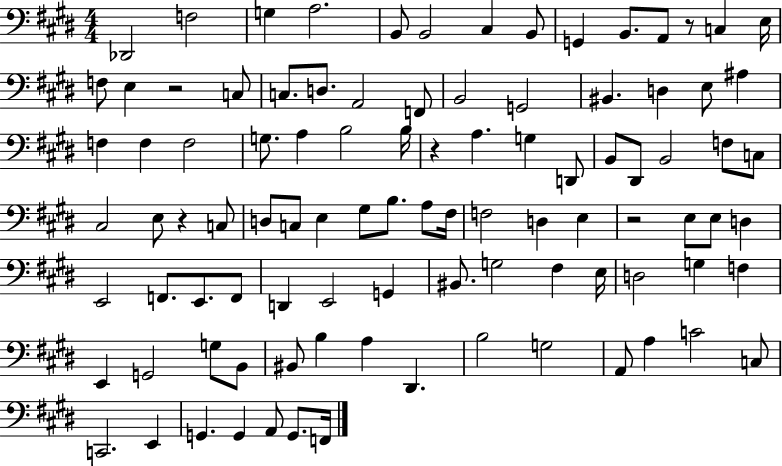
{
  \clef bass
  \numericTimeSignature
  \time 4/4
  \key e \major
  des,2 f2 | g4 a2. | b,8 b,2 cis4 b,8 | g,4 b,8. a,8 r8 c4 e16 | \break f8 e4 r2 c8 | c8. d8. a,2 f,8 | b,2 g,2 | bis,4. d4 e8 ais4 | \break f4 f4 f2 | g8. a4 b2 b16 | r4 a4. g4 d,8 | b,8 dis,8 b,2 f8 c8 | \break cis2 e8 r4 c8 | d8 c8 e4 gis8 b8. a8 fis16 | f2 d4 e4 | r2 e8 e8 d4 | \break e,2 f,8. e,8. f,8 | d,4 e,2 g,4 | bis,8. g2 fis4 e16 | d2 g4 f4 | \break e,4 g,2 g8 b,8 | bis,8 b4 a4 dis,4. | b2 g2 | a,8 a4 c'2 c8 | \break c,2. e,4 | g,4. g,4 a,8 g,8. f,16 | \bar "|."
}